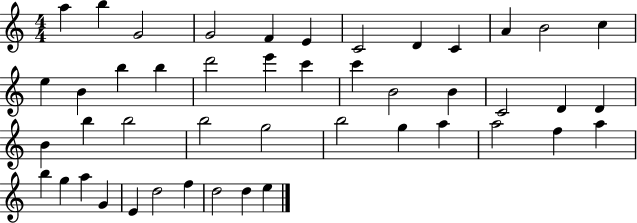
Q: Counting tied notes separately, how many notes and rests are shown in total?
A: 46